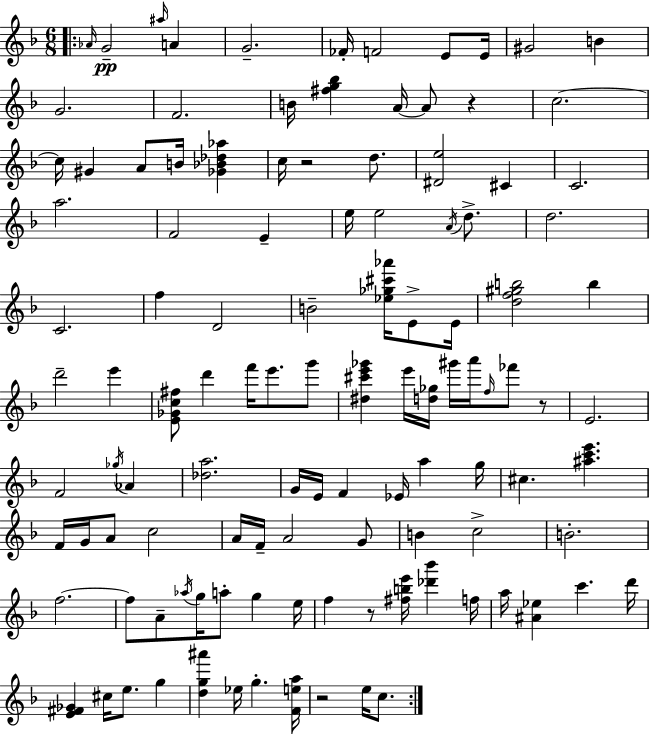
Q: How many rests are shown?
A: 5